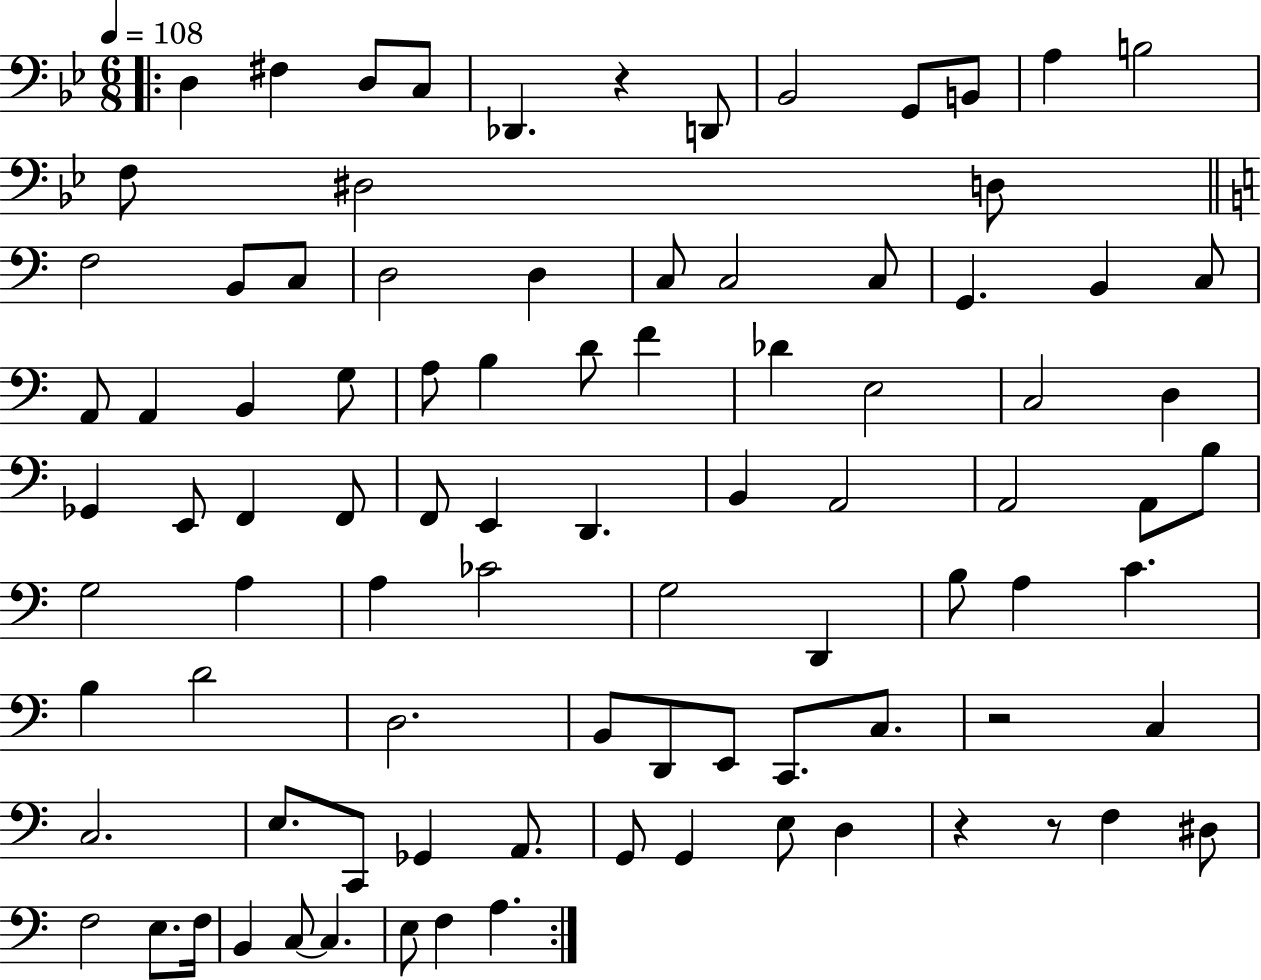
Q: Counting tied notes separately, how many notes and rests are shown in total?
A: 91